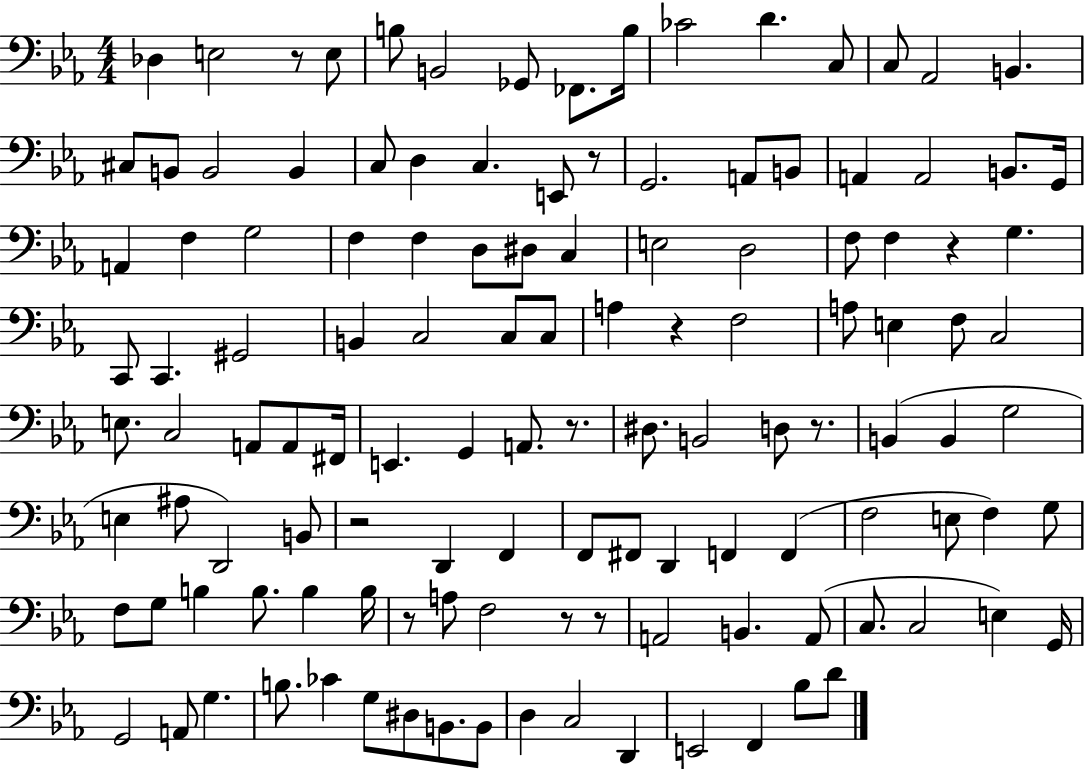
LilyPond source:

{
  \clef bass
  \numericTimeSignature
  \time 4/4
  \key ees \major
  des4 e2 r8 e8 | b8 b,2 ges,8 fes,8. b16 | ces'2 d'4. c8 | c8 aes,2 b,4. | \break cis8 b,8 b,2 b,4 | c8 d4 c4. e,8 r8 | g,2. a,8 b,8 | a,4 a,2 b,8. g,16 | \break a,4 f4 g2 | f4 f4 d8 dis8 c4 | e2 d2 | f8 f4 r4 g4. | \break c,8 c,4. gis,2 | b,4 c2 c8 c8 | a4 r4 f2 | a8 e4 f8 c2 | \break e8. c2 a,8 a,8 fis,16 | e,4. g,4 a,8. r8. | dis8. b,2 d8 r8. | b,4( b,4 g2 | \break e4 ais8 d,2) b,8 | r2 d,4 f,4 | f,8 fis,8 d,4 f,4 f,4( | f2 e8 f4) g8 | \break f8 g8 b4 b8. b4 b16 | r8 a8 f2 r8 r8 | a,2 b,4. a,8( | c8. c2 e4) g,16 | \break g,2 a,8 g4. | b8. ces'4 g8 dis8 b,8. b,8 | d4 c2 d,4 | e,2 f,4 bes8 d'8 | \break \bar "|."
}